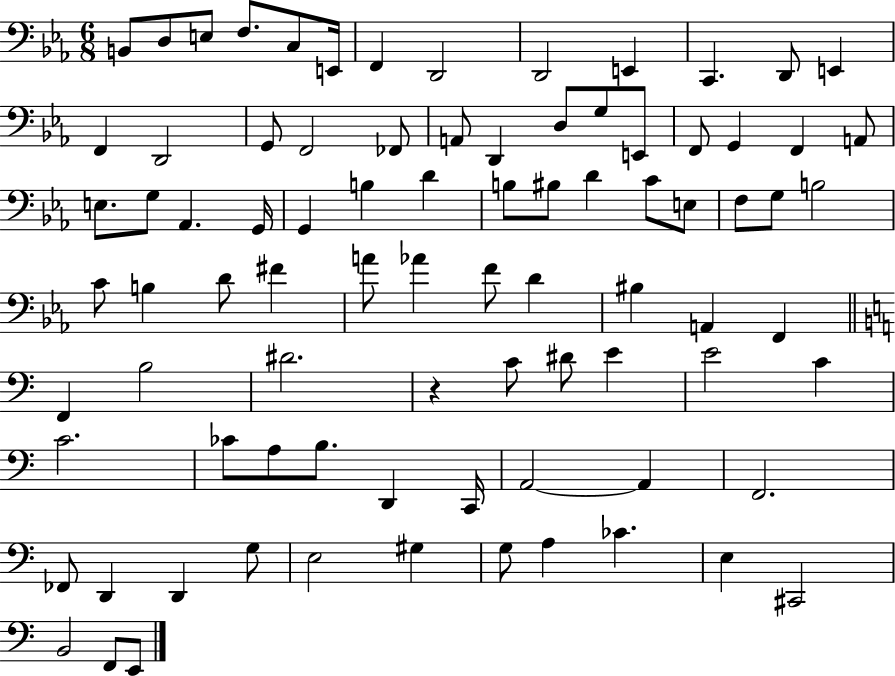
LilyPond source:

{
  \clef bass
  \numericTimeSignature
  \time 6/8
  \key ees \major
  b,8 d8 e8 f8. c8 e,16 | f,4 d,2 | d,2 e,4 | c,4. d,8 e,4 | \break f,4 d,2 | g,8 f,2 fes,8 | a,8 d,4 d8 g8 e,8 | f,8 g,4 f,4 a,8 | \break e8. g8 aes,4. g,16 | g,4 b4 d'4 | b8 bis8 d'4 c'8 e8 | f8 g8 b2 | \break c'8 b4 d'8 fis'4 | a'8 aes'4 f'8 d'4 | bis4 a,4 f,4 | \bar "||" \break \key c \major f,4 b2 | dis'2. | r4 c'8 dis'8 e'4 | e'2 c'4 | \break c'2. | ces'8 a8 b8. d,4 c,16 | a,2~ a,4 | f,2. | \break fes,8 d,4 d,4 g8 | e2 gis4 | g8 a4 ces'4. | e4 cis,2 | \break b,2 f,8 e,8 | \bar "|."
}